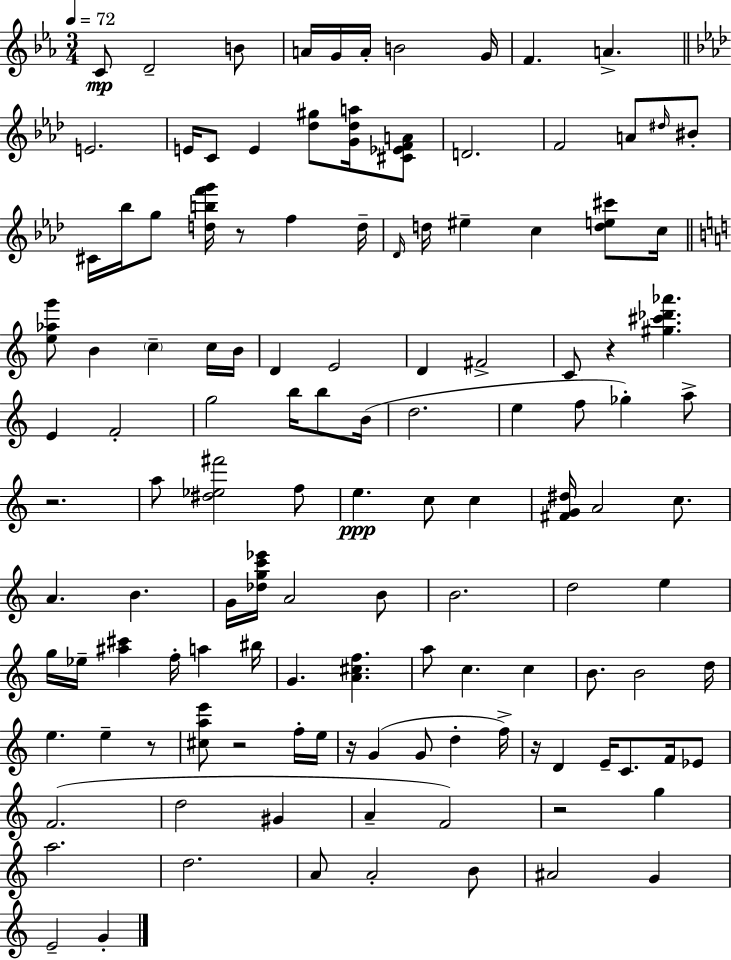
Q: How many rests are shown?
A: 8